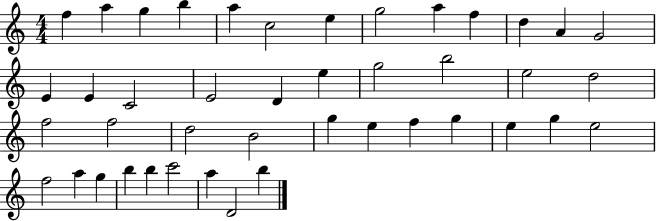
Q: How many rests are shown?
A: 0